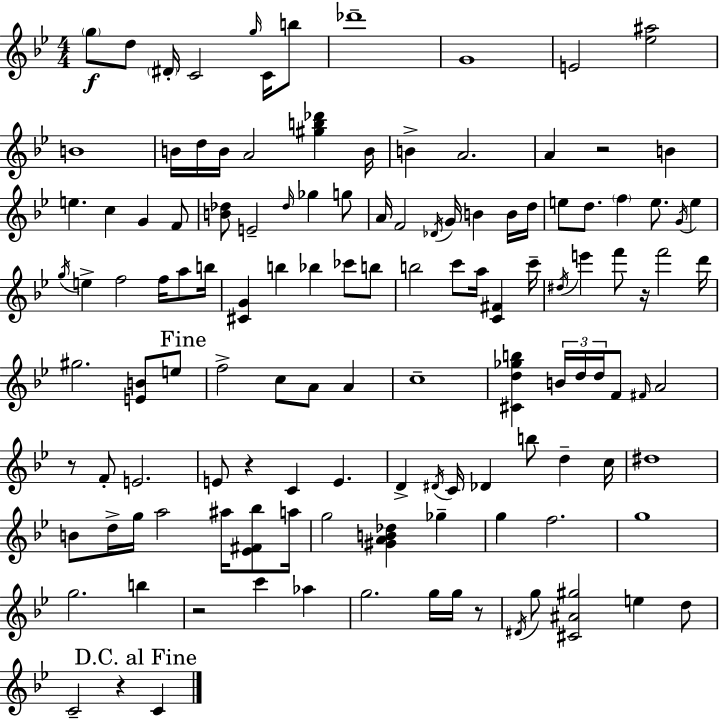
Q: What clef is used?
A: treble